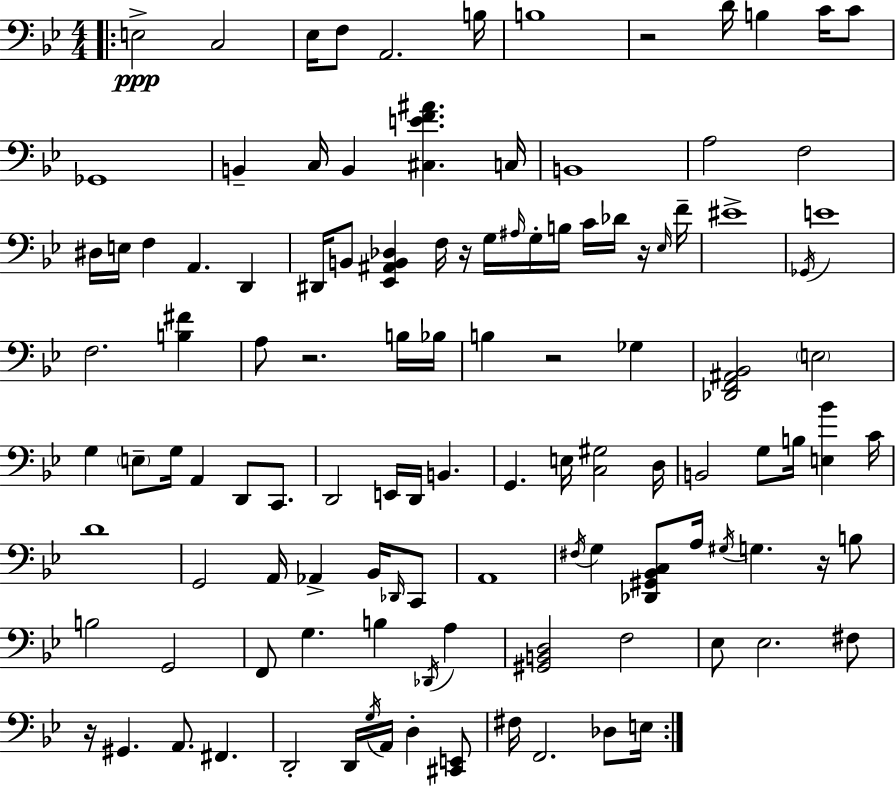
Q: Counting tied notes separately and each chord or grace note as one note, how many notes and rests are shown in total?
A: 115